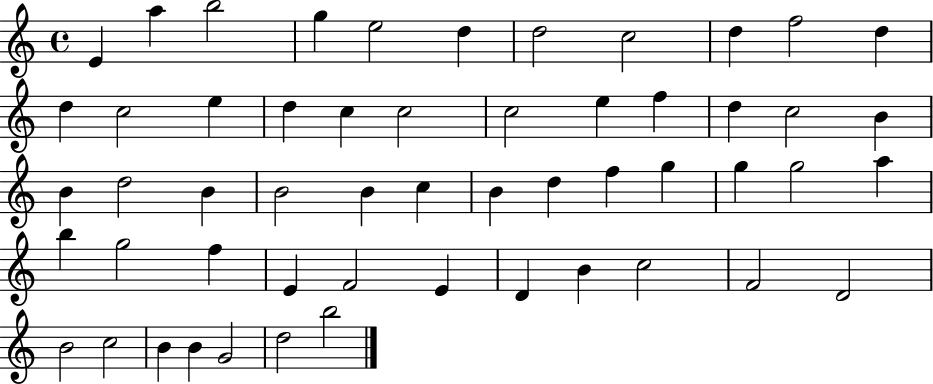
X:1
T:
M:C
L:1/8
K:C
E2 a2 b4 | g2 e4 d2 | d4 c4 | d2 f4 d2 |
d2 c4 e2 | d2 c2 c4 | c4 e2 f2 | d2 c4 B2 |
B2 d4 B2 | B4 B2 c2 | B2 d2 f2 g2 | g2 g4 a2 |
b2 g4 f2 | E2 F4 E2 | D2 B2 c4 | F4 D4 |
B4 c4 | B2 B2 G4 | d4 b4 |]